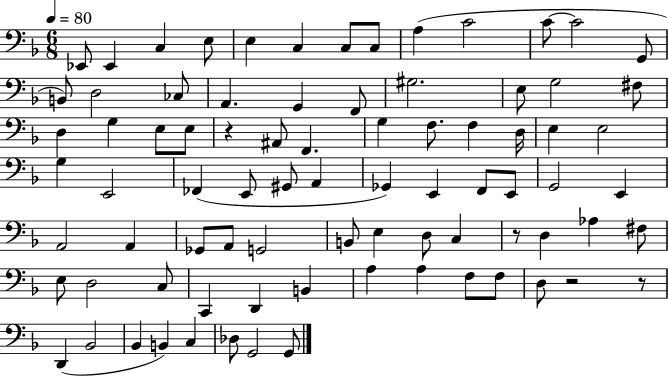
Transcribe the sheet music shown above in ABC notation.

X:1
T:
M:6/8
L:1/8
Q:1/4=80
K:F clef=bass
_E,, _E,,2 C,2 =E, | E,2 C,2 C, C, | (A,2 C4 | C- C4 G,, |
=B,,) D,4 _C, | A,,3 G,,2 F,, | ^G,6 | E, G,4 ^F, |
D,2 G,2 E, E, | z2 ^A,, F,,3 | G,2 F,3/2 F,2 D,/2 | E,2 E,4 |
G,2 E,,4 | (_F,,2 E,, ^G,, A,,2 | _G,,2) E,,2 F,, E,, | G,,4 E,,2 |
A,,4 A,,2 | _G,, A,, =G,,4 | =B,, E,2 D, C,2 | z D,2 _A,2 ^F, |
E, D,4 C, | C,,2 D,,2 =B,,2 | A,2 A,2 F, F, | D, z4 z |
(D,,2 B,,4 | B,,2 =B,,2) C,2 | _D, G,,4 G,, |]